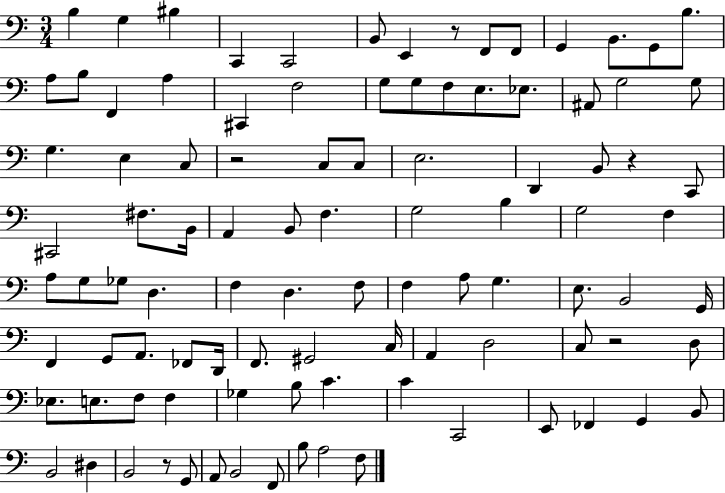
{
  \clef bass
  \numericTimeSignature
  \time 3/4
  \key c \major
  b4 g4 bis4 | c,4 c,2 | b,8 e,4 r8 f,8 f,8 | g,4 b,8. g,8 b8. | \break a8 b8 f,4 a4 | cis,4 f2 | g8 g8 f8 e8. ees8. | ais,8 g2 g8 | \break g4. e4 c8 | r2 c8 c8 | e2. | d,4 b,8 r4 c,8 | \break cis,2 fis8. b,16 | a,4 b,8 f4. | g2 b4 | g2 f4 | \break a8 g8 ges8 d4. | f4 d4. f8 | f4 a8 g4. | e8. b,2 g,16 | \break f,4 g,8 a,8. fes,8 d,16 | f,8. gis,2 c16 | a,4 d2 | c8 r2 d8 | \break ees8. e8. f8 f4 | ges4 b8 c'4. | c'4 c,2 | e,8 fes,4 g,4 b,8 | \break b,2 dis4 | b,2 r8 g,8 | a,8 b,2 f,8 | b8 a2 f8 | \break \bar "|."
}